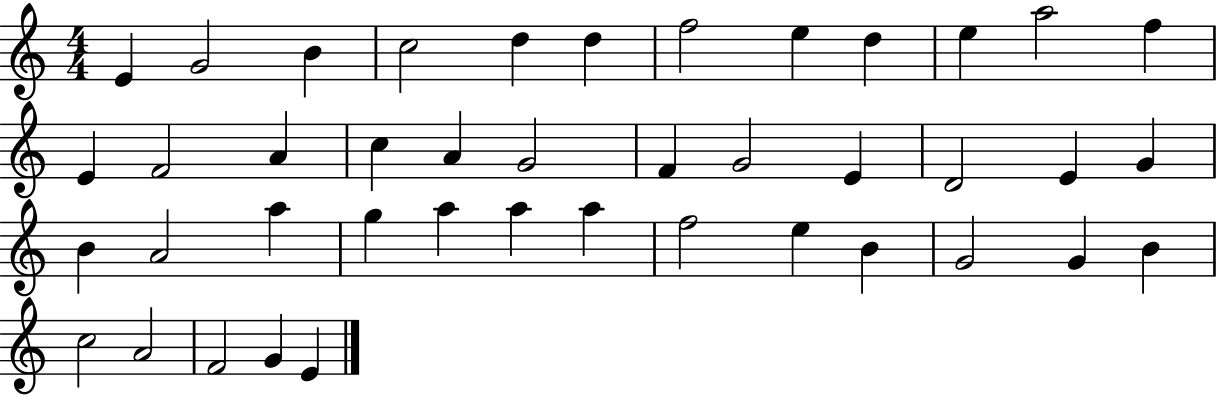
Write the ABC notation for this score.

X:1
T:
M:4/4
L:1/8
K:C
E2 G4 B2 | c4 d2 d2 | f4 e2 d2 | e2 a4 f2 |
E2 F4 A2 | c2 A2 G4 | F2 G4 E2 | D4 E2 G2 |
B2 A4 a2 | g2 a2 a2 a2 | f4 e2 B2 | G4 G2 B2 |
c4 A4 | F4 G2 E2 |]